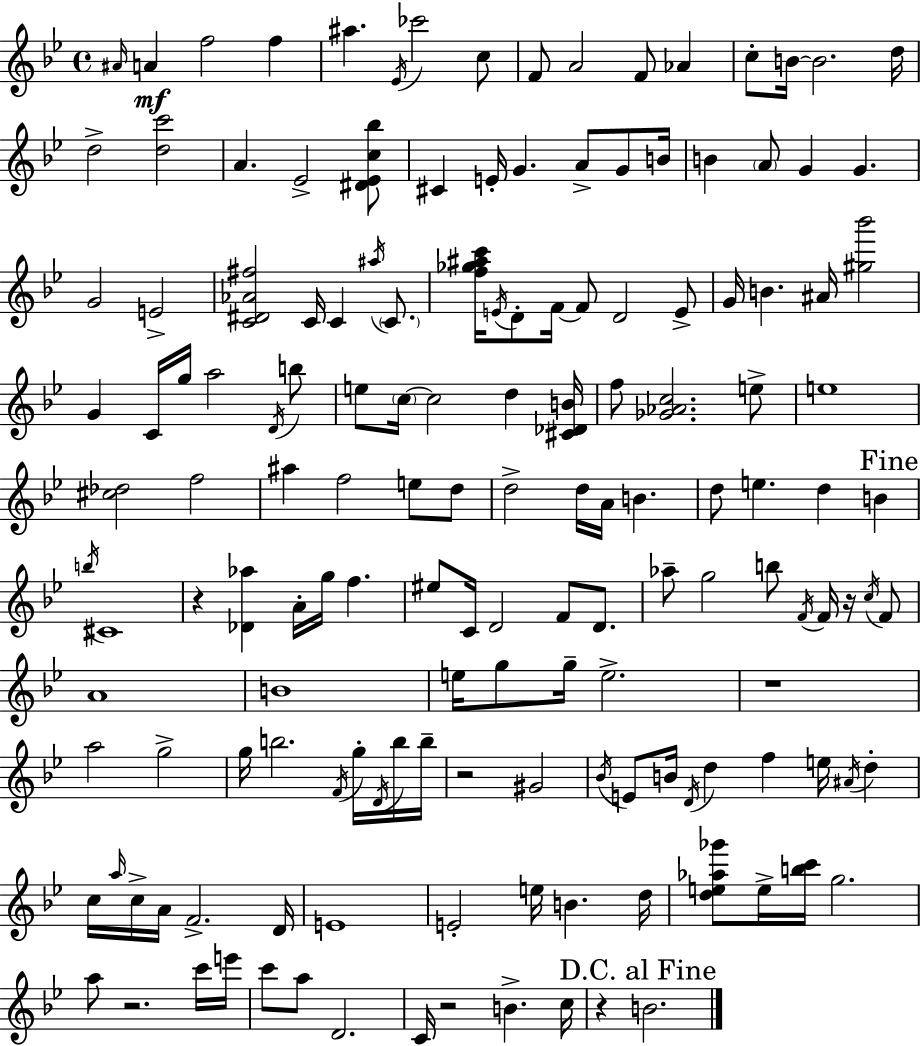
{A#4/s} A4/q F5/h F5/q A#5/q. {Eb4/s} Cb6/h C5/e F4/e A4/h F4/e Ab4/q C5/e B4/s B4/h. D5/s D5/h [D5,C6]/h A4/q. Eb4/h [D#4,Eb4,C5,Bb5]/e C#4/q E4/s G4/q. A4/e G4/e B4/s B4/q A4/e G4/q G4/q. G4/h E4/h [C4,D#4,Ab4,F#5]/h C4/s C4/q {A#5/s} C4/e. [F5,Gb5,A#5,C6]/s {E4/s} D4/e F4/s F4/e D4/h E4/e G4/s B4/q. A#4/s [G#5,Bb6]/h G4/q C4/s G5/s A5/h {D4/s} B5/e E5/e C5/s C5/h D5/q [C#4,Db4,B4]/s F5/e [Gb4,Ab4,C5]/h. E5/e E5/w [C#5,Db5]/h F5/h A#5/q F5/h E5/e D5/e D5/h D5/s A4/s B4/q. D5/e E5/q. D5/q B4/q {B5/s} C#4/w R/q [Db4,Ab5]/q A4/s G5/s F5/q. E#5/e C4/s D4/h F4/e D4/e. Ab5/e G5/h B5/e {F4/s} F4/s R/s {C5/s} F4/e A4/w B4/w E5/s G5/e G5/s E5/h. R/w A5/h G5/h G5/s B5/h. {F4/s} G5/s {D4/s} B5/s B5/s R/h G#4/h {Bb4/s} E4/e B4/s {D4/s} D5/q F5/q E5/s {A#4/s} D5/q C5/s {A5/s} C5/s A4/s F4/h. D4/s E4/w E4/h E5/s B4/q. D5/s [D5,E5,Ab5,Gb6]/e E5/s [B5,C6]/s G5/h. A5/e R/h. C6/s E6/s C6/e A5/e D4/h. C4/s R/h B4/q. C5/s R/q B4/h.